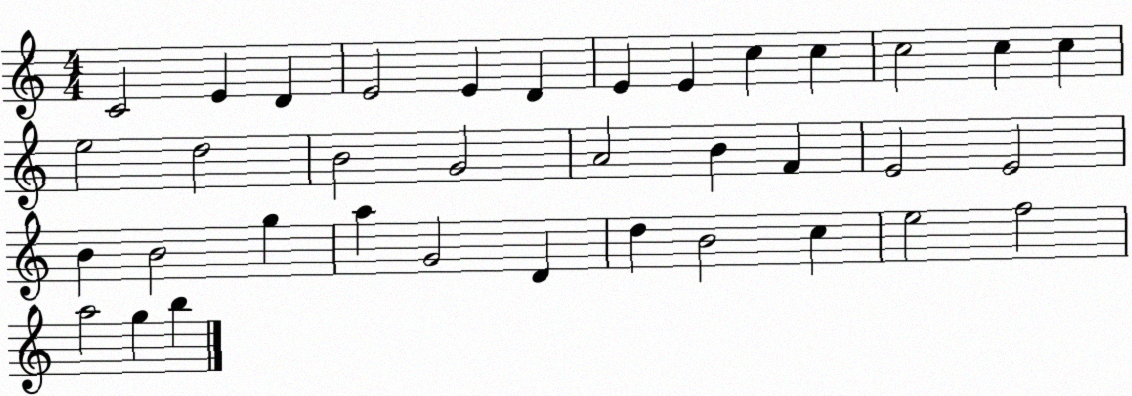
X:1
T:
M:4/4
L:1/8
K:C
C4 E2 D2 | E4 E2 D2 | E2 E2 c2 c2 | c4 c2 c2 |
e4 d4 | B4 G4 | A4 B2 F2 | E4 E4 |
B2 B4 g2 | a2 G4 D2 | d2 B4 c2 | e4 f4 |
a4 g2 b2 |]